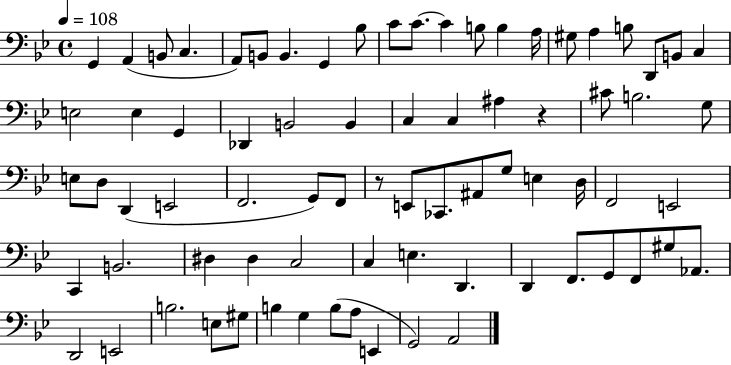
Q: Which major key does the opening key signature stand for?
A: Bb major